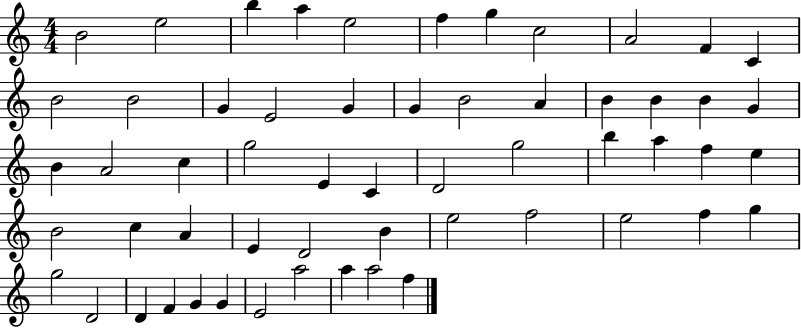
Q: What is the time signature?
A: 4/4